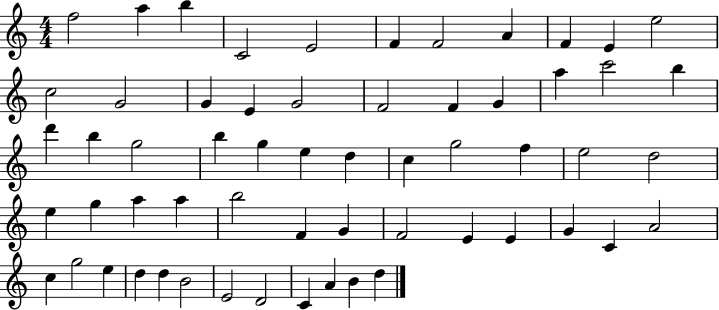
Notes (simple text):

F5/h A5/q B5/q C4/h E4/h F4/q F4/h A4/q F4/q E4/q E5/h C5/h G4/h G4/q E4/q G4/h F4/h F4/q G4/q A5/q C6/h B5/q D6/q B5/q G5/h B5/q G5/q E5/q D5/q C5/q G5/h F5/q E5/h D5/h E5/q G5/q A5/q A5/q B5/h F4/q G4/q F4/h E4/q E4/q G4/q C4/q A4/h C5/q G5/h E5/q D5/q D5/q B4/h E4/h D4/h C4/q A4/q B4/q D5/q